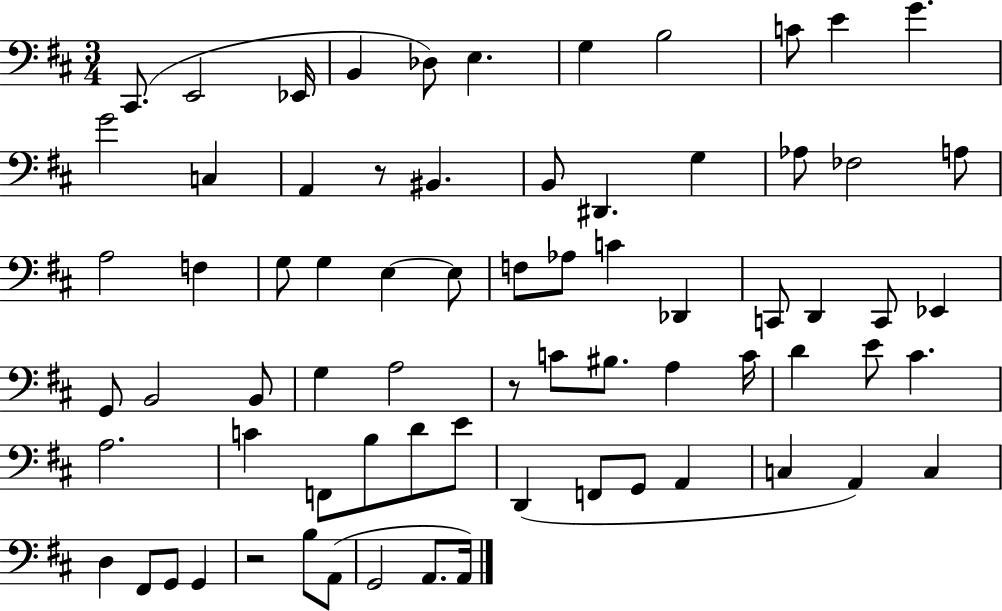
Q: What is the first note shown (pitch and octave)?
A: C#2